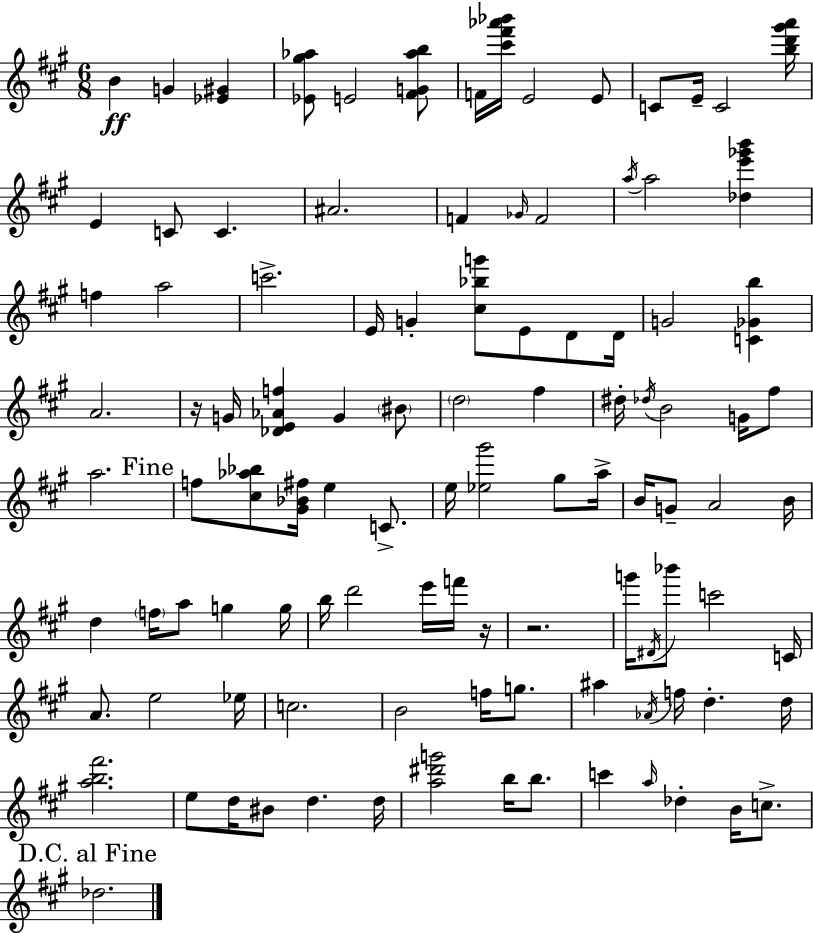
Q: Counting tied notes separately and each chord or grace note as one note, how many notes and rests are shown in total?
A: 105